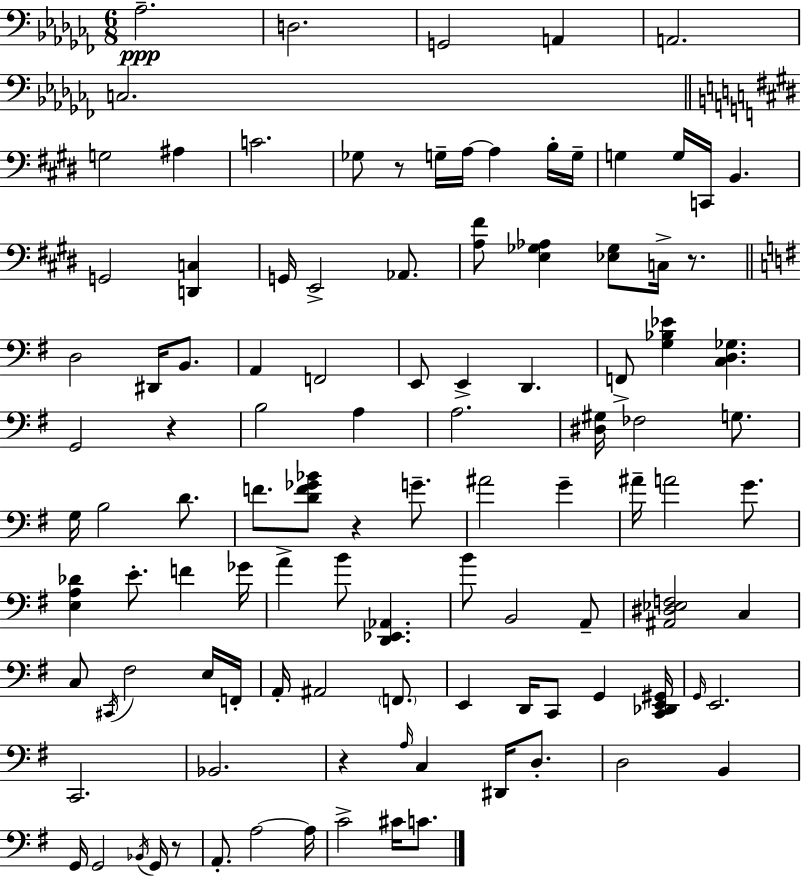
X:1
T:
M:6/8
L:1/8
K:Abm clef=bass
!ppp!!tenuto!A,6 | =D,6 | =G,,4 =A,,2 | =A,,6 |
=C,6 ||
K:E clef=bass
=G,4 ^A,2 | =C6 | _G, z !tenuto!=G,/2 A,/2- A,2 .B,/2 !tenuto!=G,/2 | =G,2 =G,/2 =C,,/2 B,,3 |
=G,,4 [=D,,=C,]2 | =G,,/2 !accent!E,,4 _A,,3/2 | [A,F] [E,_G,_A,]2 [_E,_G,] !accent!=C,/2 z3/2 ||
K:G clef=bass
D,4 ^D,,/2 B,,3/2 | A,,2 =F,,4 | E,, !accent!E,,2 D,,3 | !accent!=F,, [G,_B,_E]2 [C,D,_G,]3 |
G,,4 z2 | B,4 A,2 | A,6 | [^D,^G,]/2 _F,4 =G,3/2 |
G,/2 B,4 D3/2 | =F3/2 [D=F_G_B] z2 !tenuto!=G3/2 | ^A4 !tenuto!G2 | !tenuto!^A/2 =A4 G3/2 |
[E,A,_D]2 .E3/2 =F2 _G/2 | !accent!A2 B [D,,_E,,_A,,]3 | B B,,4 !tenuto!A,, | [^A,,^D,_E,=F,]4 C,2 |
C, {/^C,,/2} F,4 E,/2 .=F,,/2 | .A,,/2 ^A,,4 =F,,3/2 | E,,2 D,,/2 C,, G,,2 [C,,_D,,E,,^G,,]/2 | {G,,/2} E,,6 |
C,,6 | _B,,6 | z2 {A,/2} C,2 ^D,,/2 .=D,3/2 | D,4 B,,2 |
G,,/2 G,,4 {/_B,,/2} G,,/2 z | .A,,3/2 A,4- A,/2 | !accent!C4 ^C/2 =C3/2 |]